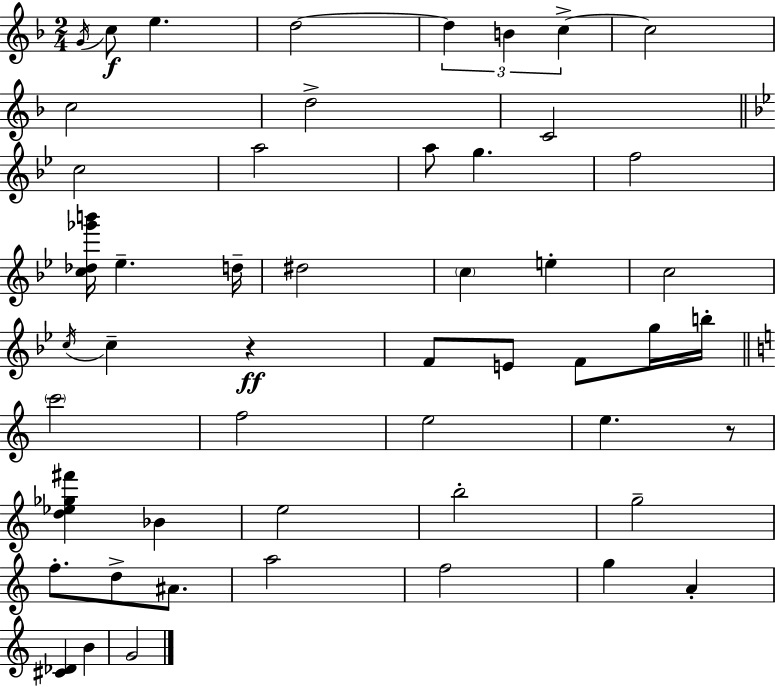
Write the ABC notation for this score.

X:1
T:
M:2/4
L:1/8
K:F
{/G/2} !f!c e3 | d4- | (3d2 =B2 !accent!c2- | c4 |
c4 | !accent!d4 | C4 ||
K:Bb
c4 | a4 | a g3 | f4 |
[c_d_g'=b']/2 !tenuto!e3 !tenuto!=d/2 | ^d4 | c2 .=e2 | c4 |
{/c/2} !tenuto!c2 !ff!z2 | F =E F g/2 .=b/2 ||
K:C
c'4 | f4 | e4 | e3 z |
[d_e_g^f']2 _B2 | e4 | .b4 | !tenuto!g4 |
.f3/2 !accent!d ^A3/2 | a4 | f4 | g2 .A2 |
[^C_D]2 B2 | G4 |]